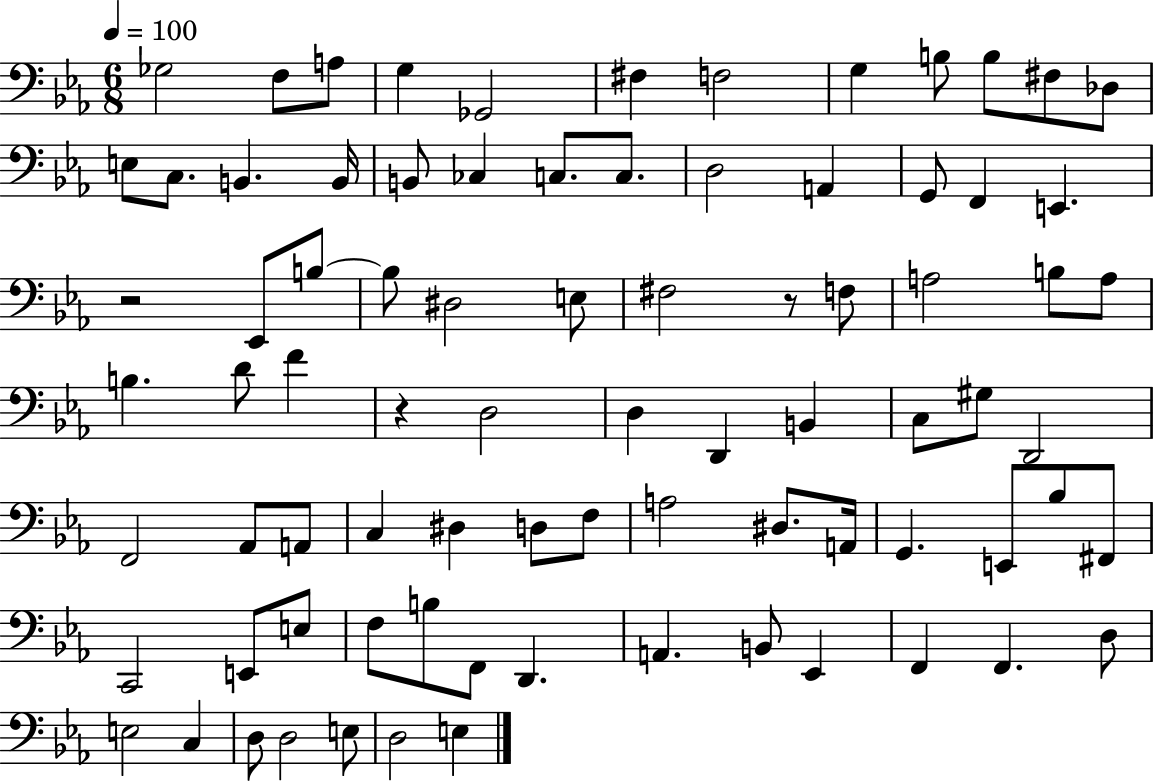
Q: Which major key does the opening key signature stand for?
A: Eb major